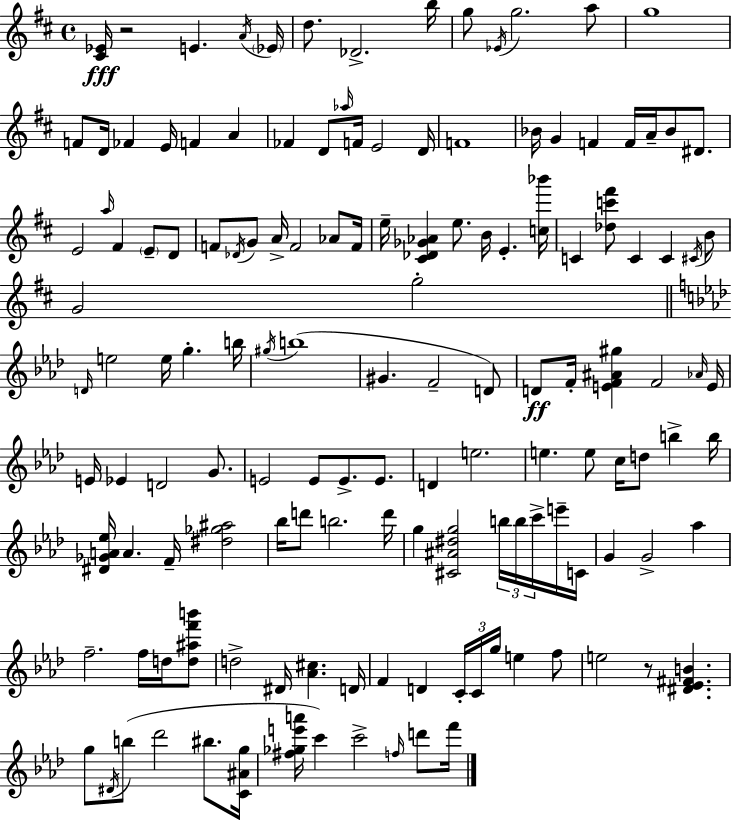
[C#4,Eb4]/s R/h E4/q. {A4/s} Eb4/s D5/e. Db4/h. B5/s G5/e {Eb4/s} G5/h. A5/e G5/w F4/e D4/s Fb4/q E4/s F4/q A4/q Fb4/q D4/e {Ab5/s} F4/s E4/h D4/s F4/w Bb4/s G4/q F4/q F4/s A4/s Bb4/e D#4/e. E4/h {A5/s} F#4/q E4/e D4/e F4/e {Db4/s} G4/e A4/s F4/h Ab4/e F4/s E5/s [C#4,Db4,Gb4,Ab4]/q E5/e. B4/s E4/q. [C5,Bb6]/s C4/q [Db5,C6,F#6]/e C4/q C4/q {C#4/s} B4/e G4/h G5/h {D4/s} E5/h E5/s G5/q. B5/s {G#5/s} B5/w G#4/q. F4/h D4/e D4/e F4/s [E4,F4,A#4,G#5]/q F4/h {Ab4/s} E4/s E4/s Eb4/q D4/h G4/e. E4/h E4/e E4/e. E4/e. D4/q E5/h. E5/q. E5/e C5/s D5/e B5/q B5/s [D#4,Gb4,A4,Eb5]/s A4/q. F4/s [D#5,Gb5,A#5]/h Bb5/s D6/e B5/h. D6/s G5/q [C#4,A#4,D#5,G5]/h 3(B5/s B5/s C6/s) E6/s C4/s G4/q G4/h Ab5/q F5/h. F5/s D5/s [D5,A#5,F6,B6]/e D5/h D#4/s [Ab4,C#5]/q. D4/s F4/q D4/q 3(C4/s C4/s G5/s) E5/q F5/e E5/h R/e [D#4,Eb4,F#4,B4]/q. G5/e {D#4/s} B5/e Db6/h B#5/e. [C4,A#4,G5]/s [F#5,Gb5,E6,A6]/s C6/q C6/h {F5/s} D6/e F6/s